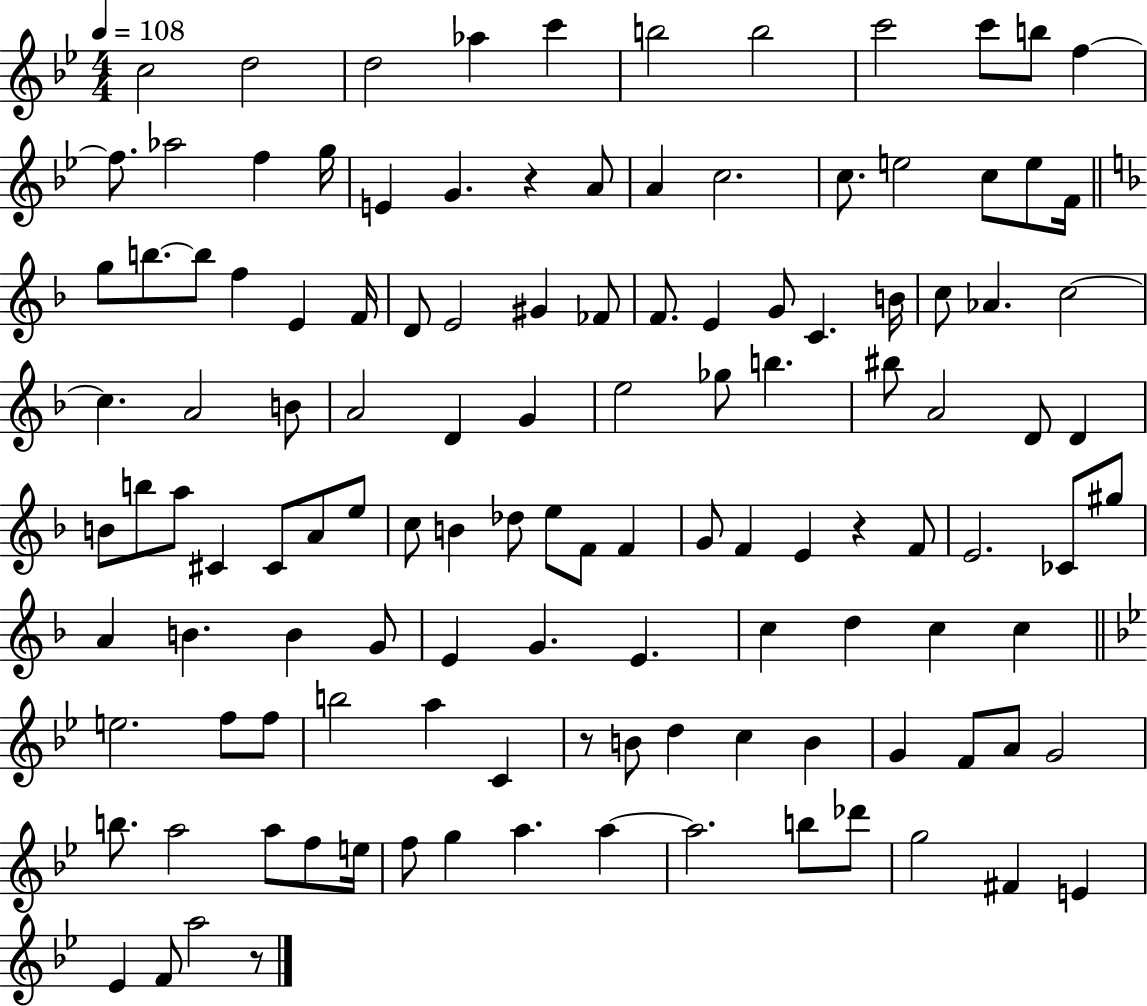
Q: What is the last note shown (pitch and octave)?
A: A5